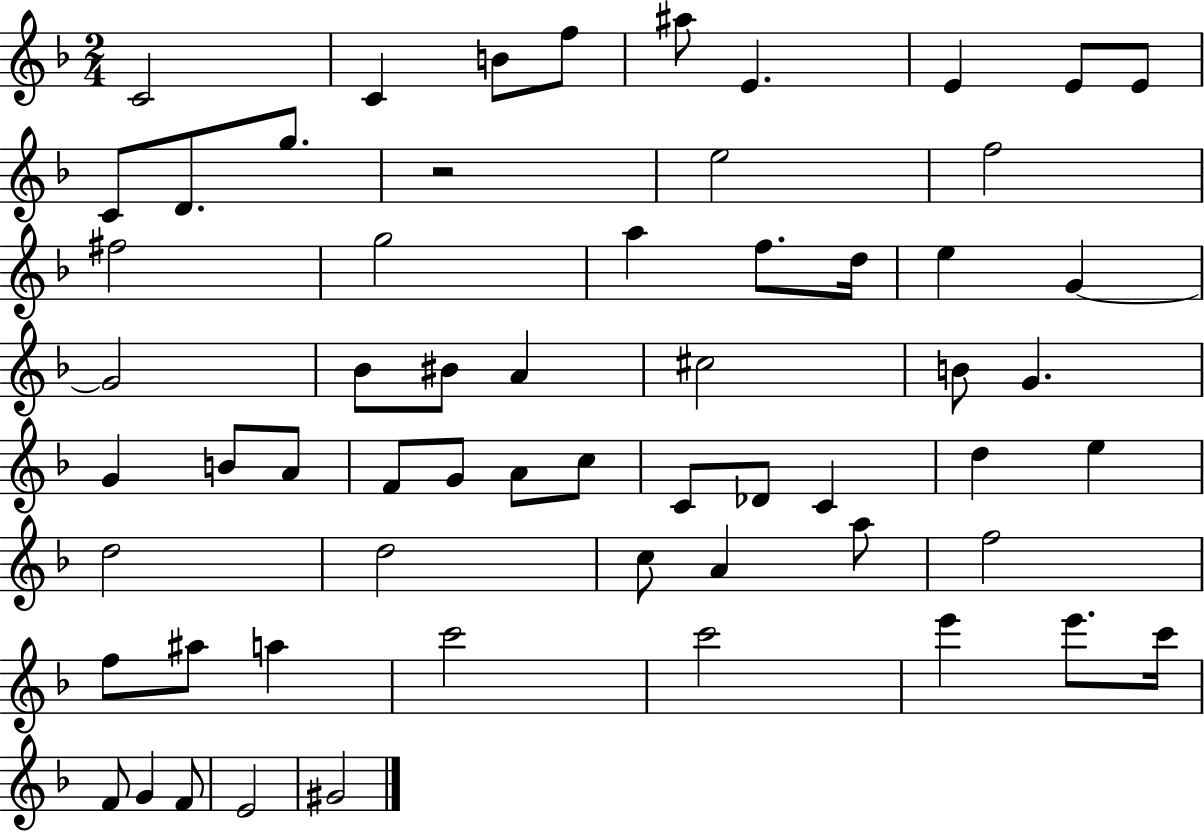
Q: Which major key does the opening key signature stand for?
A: F major